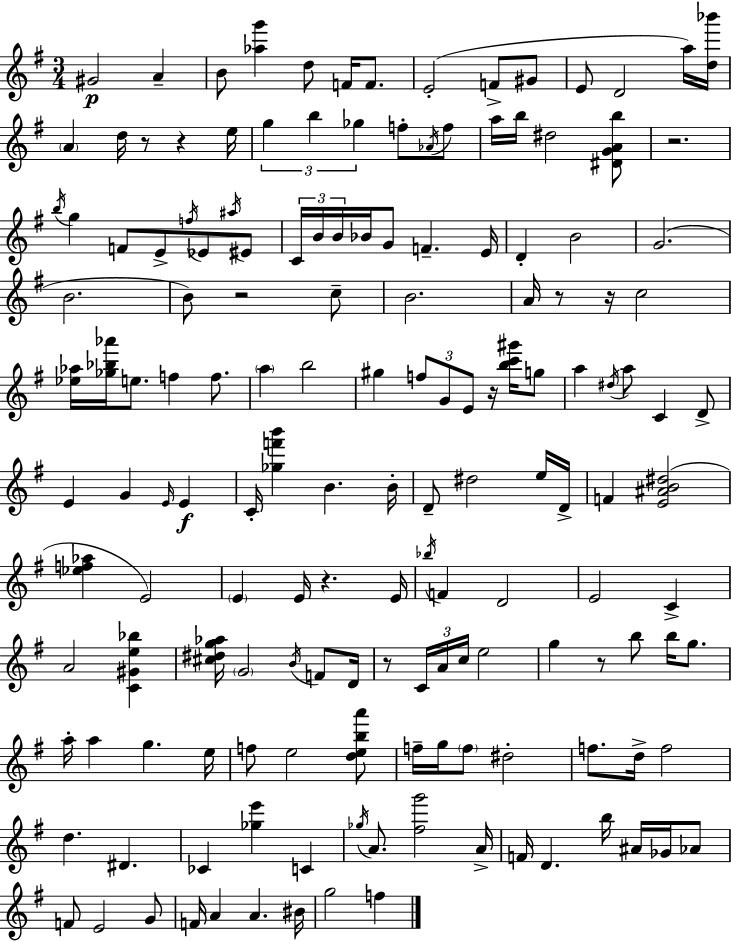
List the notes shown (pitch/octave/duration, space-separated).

G#4/h A4/q B4/e [Ab5,G6]/q D5/e F4/s F4/e. E4/h F4/e G#4/e E4/e D4/h A5/s [D5,Bb6]/s A4/q D5/s R/e R/q E5/s 3(G5/q B5/q Gb5/q) F5/e {Ab4/s} F5/e A5/s B5/s D#5/h [D#4,G4,A4,B5]/e R/h. {B5/s} G5/q F4/e E4/e {F5/s} Eb4/e {A#5/s} E#4/e 3(C4/s B4/s B4/s) Bb4/s G4/e F4/q. E4/s D4/q B4/h G4/h. B4/h. B4/e R/h C5/e B4/h. A4/s R/e R/s C5/h [Eb5,Ab5]/s [Gb5,Bb5,Ab6]/s E5/e. F5/q F5/e. A5/q B5/h G#5/q 3(F5/e G4/e E4/e) R/s [B5,C6,G#6]/s G5/e A5/q {D#5/s} A5/e C4/q D4/e E4/q G4/q {E4/s} E4/q C4/s [Gb5,F6,B6]/q B4/q. B4/s D4/e D#5/h E5/s D4/s F4/q [E4,A#4,B4,D#5]/h [Eb5,F5,Ab5]/q E4/h E4/q E4/s R/q. E4/s {Bb5/s} F4/q D4/h E4/h C4/q A4/h [C4,G#4,E5,Bb5]/q [C#5,D#5,G5,Ab5]/s G4/h {B4/s} F4/e D4/s R/e 3(C4/s A4/s C5/s) E5/h G5/q R/e B5/e B5/s G5/e. A5/s A5/q G5/q. E5/s F5/e E5/h [D5,E5,B5,A6]/e F5/s G5/s F5/e D#5/h F5/e. D5/s F5/h D5/q. D#4/q. Cb4/q [Gb5,E6]/q C4/q {Gb5/s} A4/e. [F#5,G6]/h A4/s F4/s D4/q. B5/s A#4/s Gb4/s Ab4/e F4/e E4/h G4/e F4/s A4/q A4/q. B#4/s G5/h F5/q